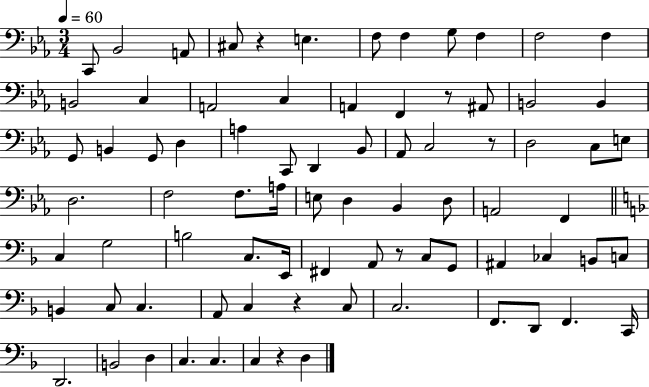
X:1
T:
M:3/4
L:1/8
Q:1/4=60
K:Eb clef=bass
C,, B,,4 =A,, | ^C, z2 =E,3 | F, F,2 G, F,2 | F,4 F,2 |
=B,,4 C,2 | =A,,4 C,2 | =A,,2 F,,2 z ^A,, | =B,,4 =B,,2 |
G,, =B,,2 G,, D,2 | =A,2 C,, D,,2 B,, | A,, C,4 z | D,4 C, =E, |
D,6 | F,4 F,3/2 =A,/2 | =E, D,2 B,,2 D, | =A,,4 F,,2 ||
K:Dm clef=bass
C,2 G,4 | =B,4 C,3/2 E,,/2 | ^F,,2 A,, z C, G,, | ^A,,2 _C,2 =B,, =C, |
=B,,2 C, C,3 | A,, C,2 z2 C, | C,6 | F,,3/2 D,, F,,3 C,,/2 |
D,,6 | =B,,4 D,2 | C,3 C,3 | C,2 z2 D,2 |]